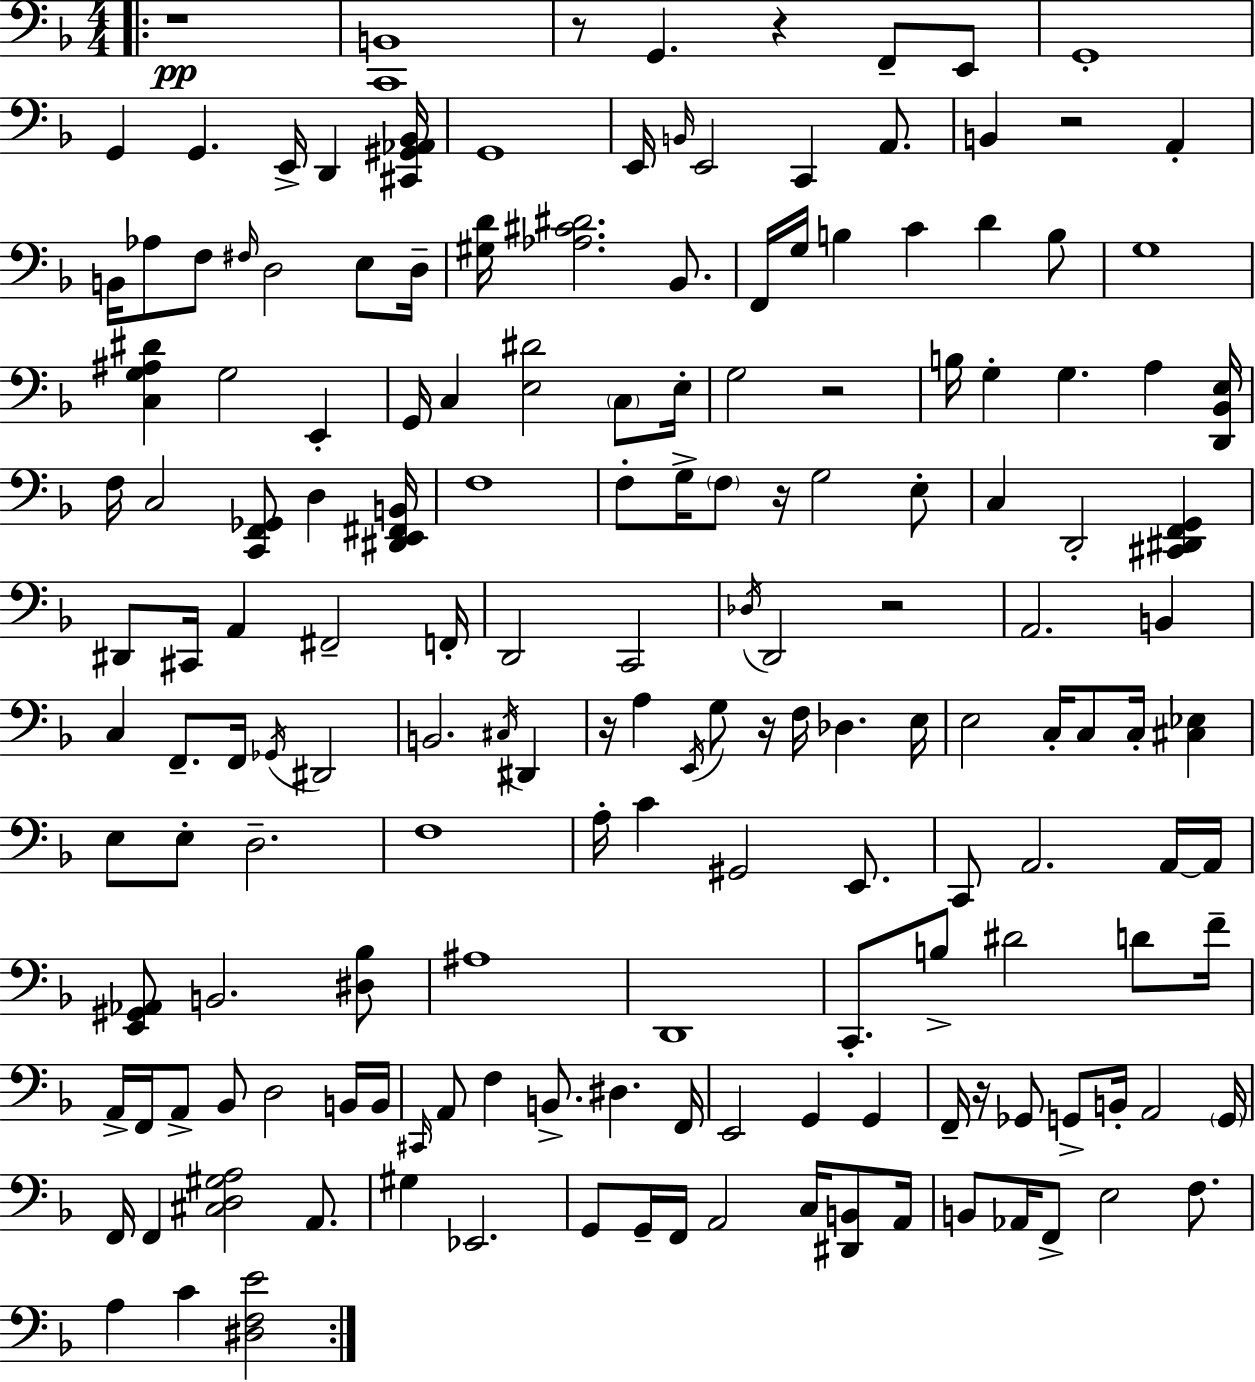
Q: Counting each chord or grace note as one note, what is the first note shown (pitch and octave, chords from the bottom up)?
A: [C2,B2]